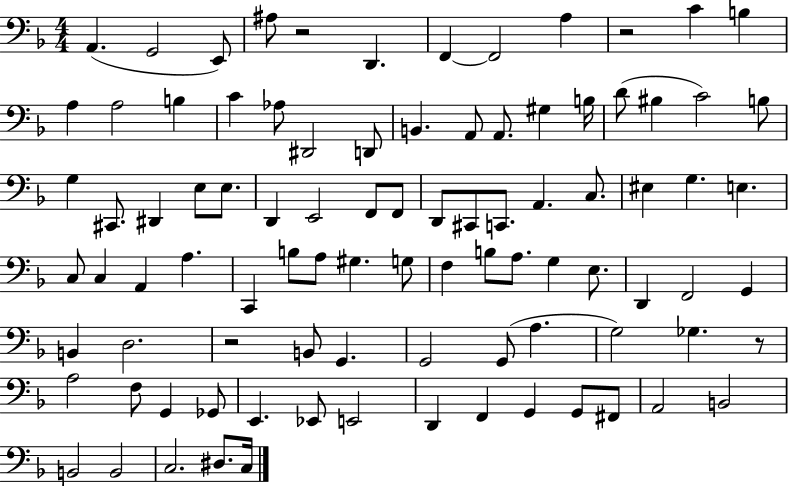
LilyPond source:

{
  \clef bass
  \numericTimeSignature
  \time 4/4
  \key f \major
  a,4.( g,2 e,8) | ais8 r2 d,4. | f,4~ f,2 a4 | r2 c'4 b4 | \break a4 a2 b4 | c'4 aes8 dis,2 d,8 | b,4. a,8 a,8. gis4 b16 | d'8( bis4 c'2) b8 | \break g4 cis,8. dis,4 e8 e8. | d,4 e,2 f,8 f,8 | d,8 cis,8 c,8. a,4. c8. | eis4 g4. e4. | \break c8 c4 a,4 a4. | c,4 b8 a8 gis4. g8 | f4 b8 a8. g4 e8. | d,4 f,2 g,4 | \break b,4 d2. | r2 b,8 g,4. | g,2 g,8( a4. | g2) ges4. r8 | \break a2 f8 g,4 ges,8 | e,4. ees,8 e,2 | d,4 f,4 g,4 g,8 fis,8 | a,2 b,2 | \break b,2 b,2 | c2. dis8. c16 | \bar "|."
}